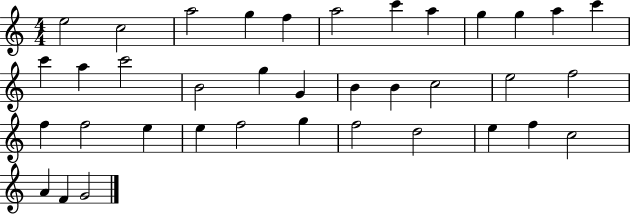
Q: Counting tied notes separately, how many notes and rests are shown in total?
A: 37